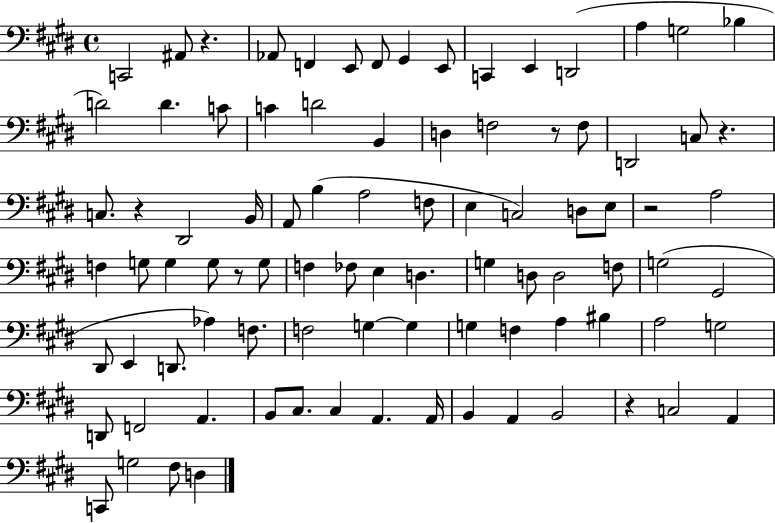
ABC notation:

X:1
T:
M:C
L:1/8
K:E clef=bass
=C,,4 ^A,, z3 | _A,, =F,,2 E,, =F,, G,,2 E,, | =C,,2 E,,2 (=D,,4 | A,2 =G,4 _B,2 |
=D4) =D3 =C | =C2 =D4 B,,2 | =D,2 =F,4 z =F, | =D,,4 =C, z3 |
=C,3/2 z2 D,,4 B,,/2 | A,, (B,2 A,4 =F, | E,2 =C,4) =D, E, | z4 A,4 |
=F,2 =G, =G,2 =G, z =G, | =F,2 _F, E,2 =D,3 | =G,2 =D, =D,4 =F, | (=G,4 ^G,,4 |
D,, E,,2 =D,,3/2 _A,2) =F,3/2 | =F,4 =G,2- =G,2 | =G,2 =F,2 A,2 ^B,2 | A,4 =G,4 |
=D,, =F,,4 A,,3 | B,, C,3/2 C,2 A,,3 A,,/2 | B,,2 A,,2 B,,4 | z2 =C,4 A,,2 |
=C,, =G,4 F, =D,2 |]